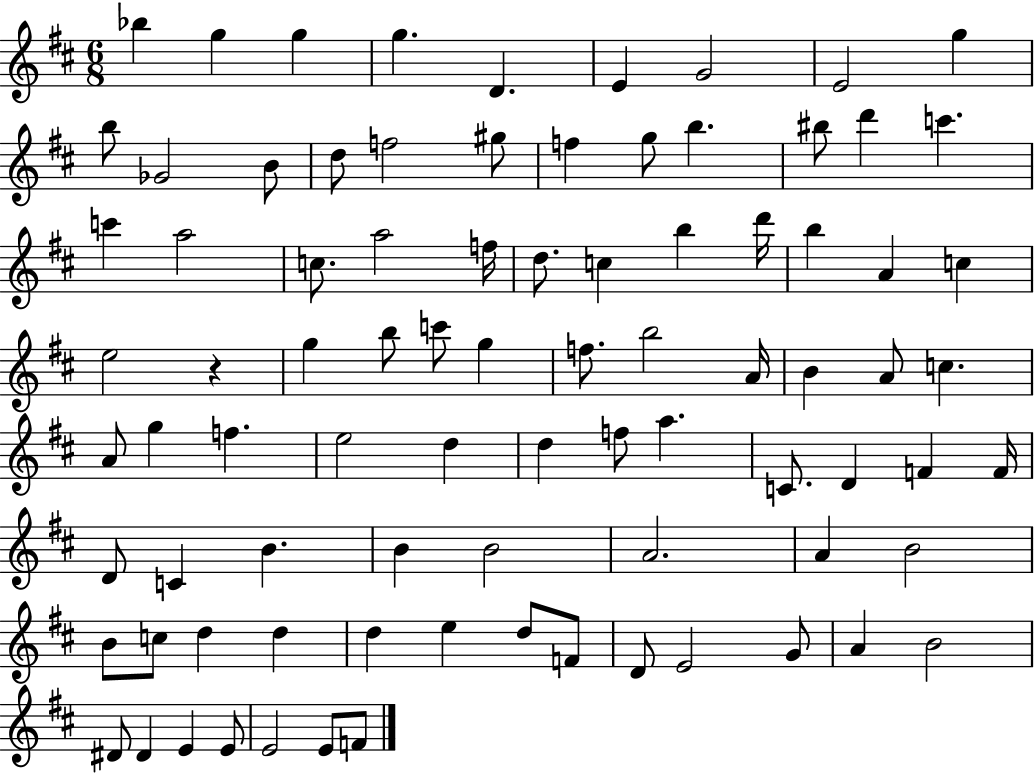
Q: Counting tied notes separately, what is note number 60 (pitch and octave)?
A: B4